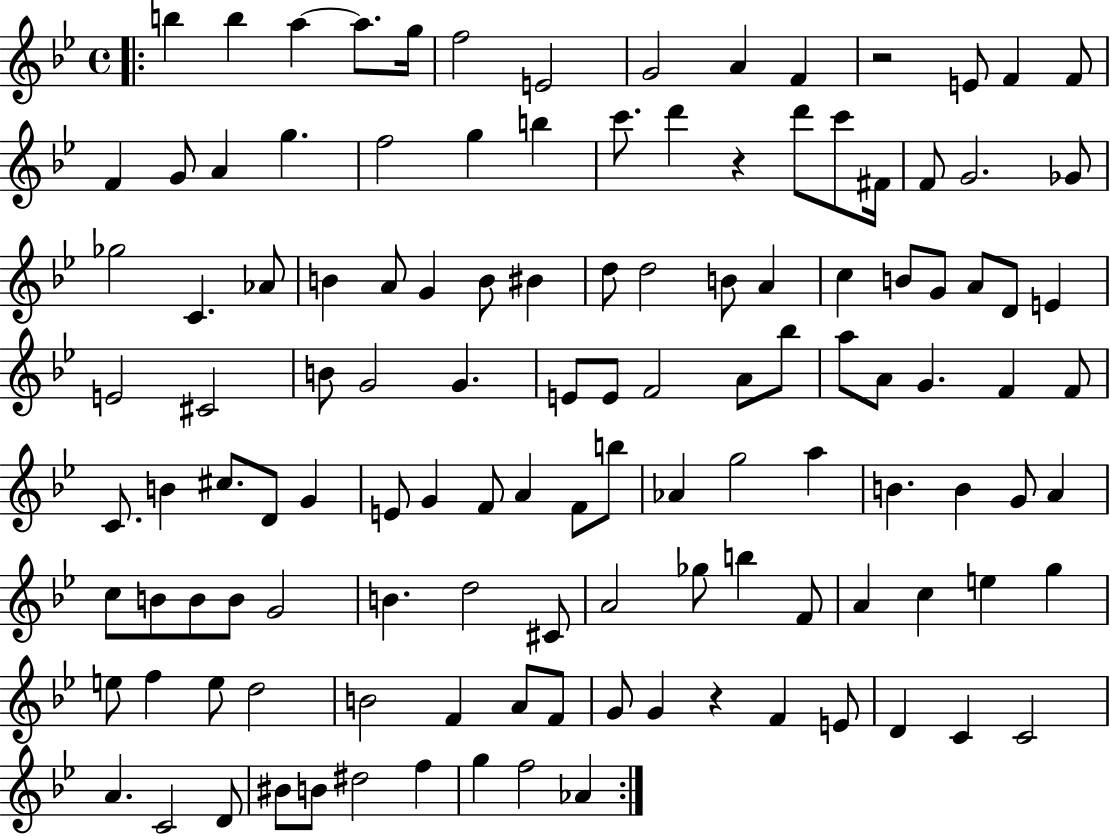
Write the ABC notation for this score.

X:1
T:
M:C
L:1/8
K:Bb
|: =b2 =b2 a2- a3/2 g/2 | f4 =E4 | G4 A2 F2 | z4 =E F2 F |
F2 G A2 g3 | f4 g2 =b2 | c'3/2 d'2 z2 d' c' ^F/2 | F G6 _G |
_g4 C3 _A | =B2 A G2 =B ^B2 | d d4 =B A2 | c2 =B G A D =E2 |
=E4 ^C4 | =B G4 G3 | =E =E F4 A b | a A G3 F2 F |
C3/2 =B2 ^c3/2 D G2 | =E G2 F A2 F =b | _A2 g4 =a2 | =B3 =B2 G A2 |
c =B =B =B G4 | =B3 d4 ^C | A4 _g =b2 F | A2 c2 =e2 g2 |
=e f2 =e d4 | =B4 F2 A F | G G2 z2 F2 =E | D2 C2 C4 |
A3 C4 D | ^B =B ^d4 f2 | g2 f4 _A2 :|